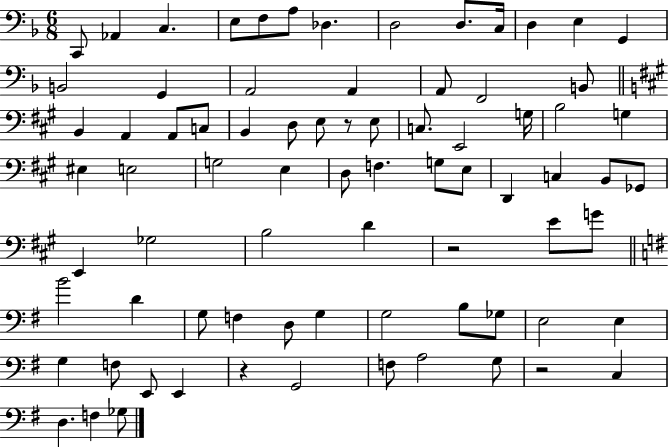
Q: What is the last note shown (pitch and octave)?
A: Gb3